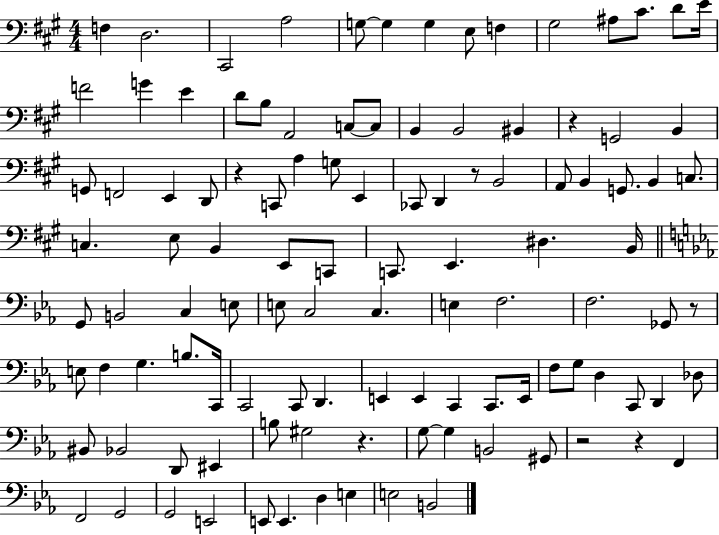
X:1
T:
M:4/4
L:1/8
K:A clef=bass
=F,2 D,6 | C,,4 A,4 | =G,- =G,2 =G,2 E, =F,2 | G,4 ^A, C3/2 D E/2 |
=F4 =G2 E2 | D B, A,,4 =C,- =C, | B,,2 B,,4 ^B,,2 | z2 =G,,4 B,,2 |
=G,, =F,,4 E,,2 D,, | z2 =C,, A,2 =G, E,,2 | _C,, D,,2 z B,,4 | A,, B,,2 =G,,3/2 B,,2 =C,3/2 |
=C,3 E, B,,2 E,, =C,, | =C,,3/2 E,,3 ^D,3 B,,/2 ||
K:Eb clef=bass
G,, =B,,4 C,2 =E, | =E, C,4 C,3 | =E,2 F,6 | F,6 _G,, z |
=E, F,2 G,3 =B,3/2 C,,/2 | C,,4 C,, D,,3 | =E,,2 =E,,2 C,,2 C,,3/2 =E,,/2 | F, G, D,2 C,, D,,2 _D, |
^B,, _B,,4 D,, ^E,,2 | =B, ^G,4 z3 | G,- G,2 =B,,4 ^G,, | z4 z2 F,,2 |
F,,4 G,,4 | G,,4 =E,,4 | =E,, =E,,3 D,2 =E,2 | =E,4 =B,,4 |]